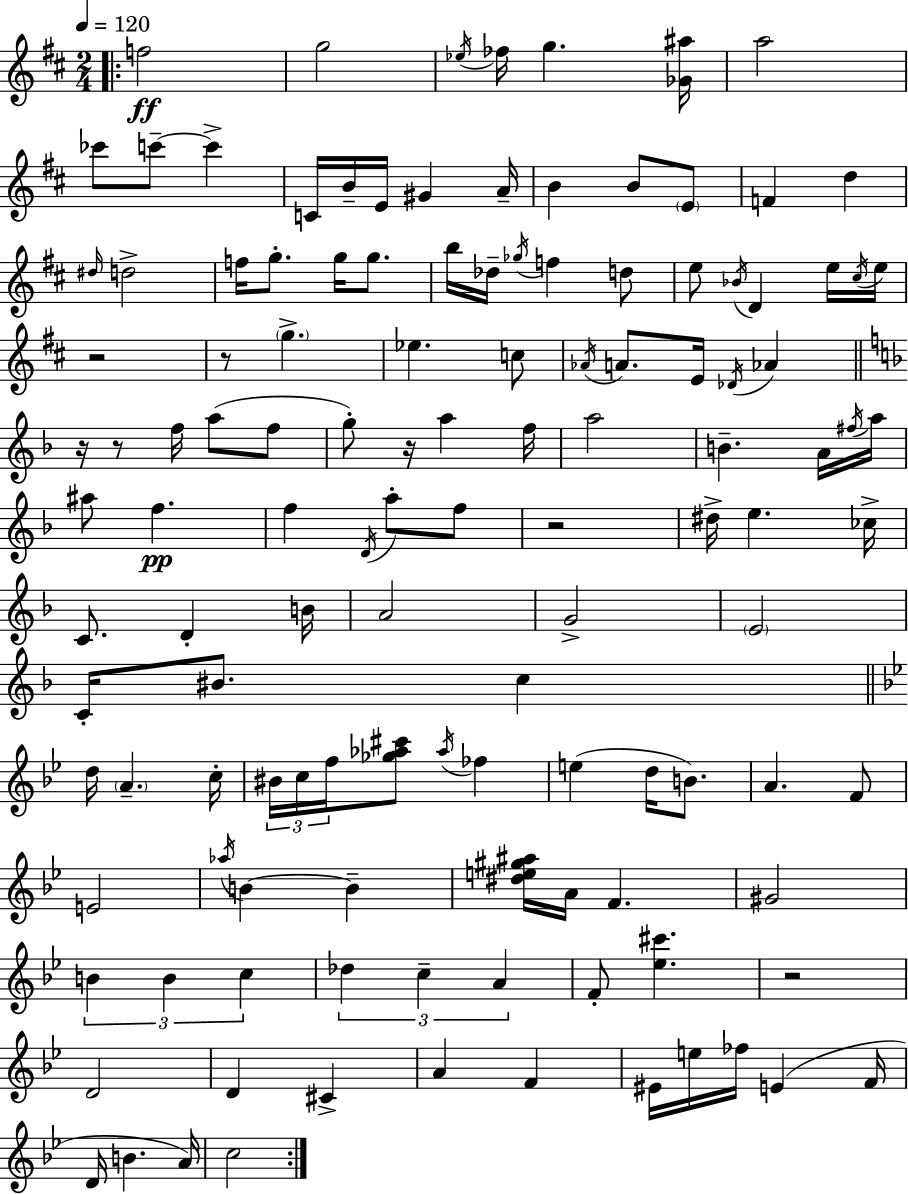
F5/h G5/h {Eb5/s} Fb5/s G5/q. [Gb4,A#5]/s A5/h Cb6/e C6/e C6/q C4/s B4/s E4/s G#4/q A4/s B4/q B4/e E4/e F4/q D5/q {D#5/s} D5/h F5/s G5/e. G5/s G5/e. B5/s Db5/s {Gb5/s} F5/q D5/e E5/e {Bb4/s} D4/q E5/s {C#5/s} E5/s R/h R/e G5/q. Eb5/q. C5/e {Ab4/s} A4/e. E4/s {Db4/s} Ab4/q R/s R/e F5/s A5/e F5/e G5/e R/s A5/q F5/s A5/h B4/q. A4/s {F#5/s} A5/s A#5/e F5/q. F5/q {D4/s} A5/e F5/e R/h D#5/s E5/q. Cb5/s C4/e. D4/q B4/s A4/h G4/h E4/h C4/s B#4/e. C5/q D5/s A4/q. C5/s 3(B#4/s C5/s F5/s) [Gb5,Ab5,C#6]/e {Ab5/s} Fb5/q E5/q D5/s B4/e. A4/q. F4/e E4/h {Ab5/s} B4/q B4/q [D#5,E5,G#5,A#5]/s A4/s F4/q. G#4/h 3(B4/q B4/q C5/q) 3(Db5/q C5/q A4/q) F4/e [Eb5,C#6]/q. R/h D4/h D4/q C#4/q A4/q F4/q E#4/s E5/s Fb5/s E4/q F4/s D4/s B4/q. A4/s C5/h